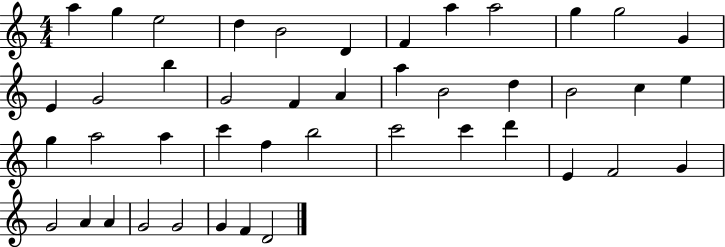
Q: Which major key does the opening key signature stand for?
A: C major